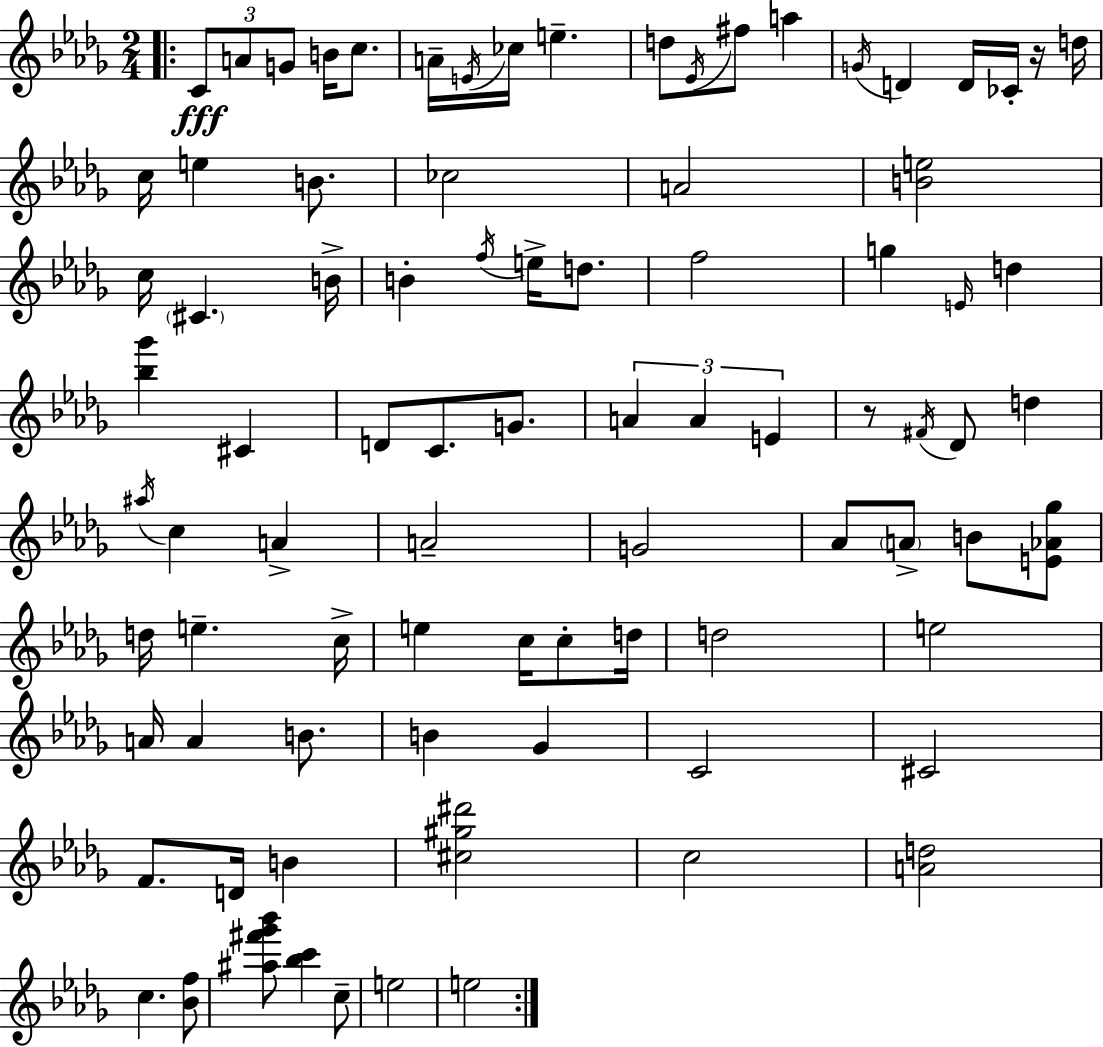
{
  \clef treble
  \numericTimeSignature
  \time 2/4
  \key bes \minor
  \repeat volta 2 { \bar ".|:" \tuplet 3/2 { c'8\fff a'8 g'8 } b'16 c''8. | a'16-- \acciaccatura { e'16 } ces''16 e''4.-- | d''8 \acciaccatura { ees'16 } fis''8 a''4 | \acciaccatura { g'16 } d'4 d'16 ces'16-. r16 d''16 | \break c''16 e''4 b'8. | ces''2 | a'2 | <b' e''>2 | \break c''16 \parenthesize cis'4. b'16-> | b'4-. \acciaccatura { f''16 } e''16-> d''8. | f''2 | g''4 \grace { e'16 } d''4 | \break <bes'' ges'''>4 cis'4 | d'8 c'8. g'8. | \tuplet 3/2 { a'4 a'4 e'4 } | r8 \acciaccatura { fis'16 } des'8 d''4 | \break \acciaccatura { ais''16 } c''4 a'4-> | a'2-- | g'2 | aes'8 \parenthesize a'8-> b'8 <e' aes' ges''>8 | \break d''16 e''4.-- c''16-> | e''4 c''16 c''8-. d''16 | d''2 | e''2 | \break a'16 a'4 b'8. | b'4 ges'4 | c'2 | cis'2 | \break f'8. d'16 b'4 | <cis'' gis'' dis'''>2 | c''2 | <a' d''>2 | \break c''4. <bes' f''>8 | <ais'' fis''' ges''' bes'''>8 <bes'' c'''>4 c''8-- | e''2 | e''2 | \break }
}